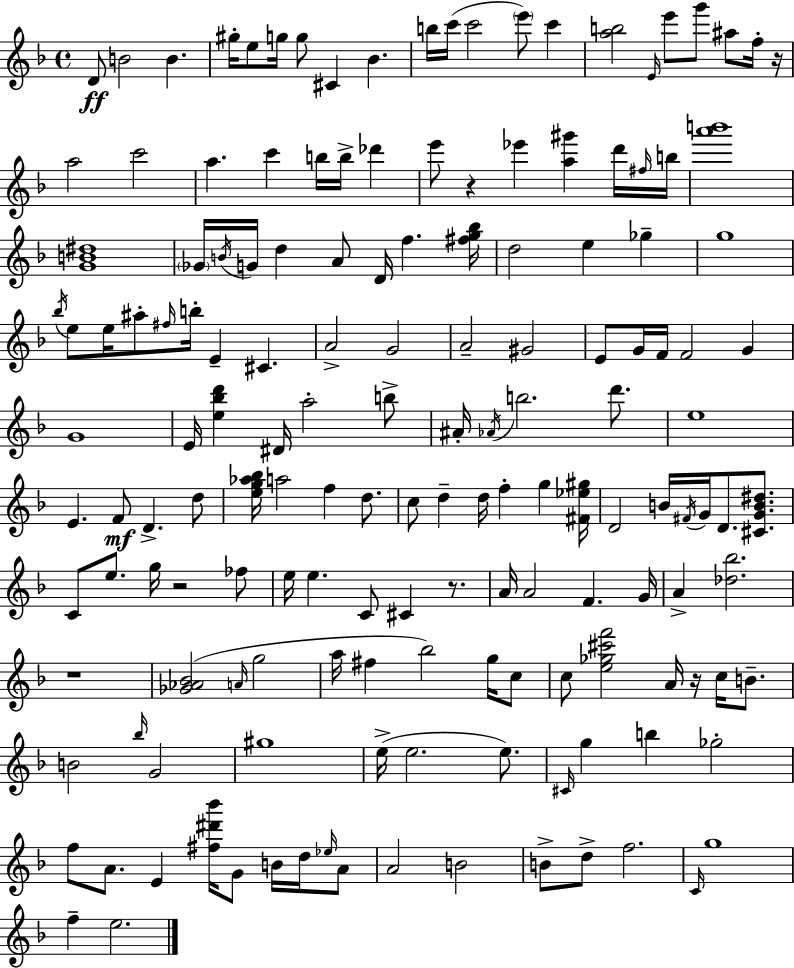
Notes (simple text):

D4/e B4/h B4/q. G#5/s E5/e G5/s G5/e C#4/q Bb4/q. B5/s C6/s C6/h E6/e C6/q [A5,B5]/h {E4/s} E6/e G6/e A#5/e F5/s R/s A5/h C6/h A5/q. C6/q B5/s B5/s Db6/q E6/e R/q Eb6/q [A5,G#6]/q D6/s {F#5/s} B5/s [A6,B6]/w [G4,B4,D#5]/w Gb4/s {B4/s} G4/s D5/q A4/e D4/s F5/q. [F#5,G5,Bb5]/s D5/h E5/q Gb5/q G5/w {Bb5/s} E5/e E5/s A#5/e {F#5/s} B5/s E4/q C#4/q. A4/h G4/h A4/h G#4/h E4/e G4/s F4/s F4/h G4/q G4/w E4/s [E5,Bb5,D6]/q D#4/s A5/h B5/e A#4/s {Ab4/s} B5/h. D6/e. E5/w E4/q. F4/e D4/q. D5/e [E5,G5,Ab5,Bb5]/s A5/h F5/q D5/e. C5/e D5/q D5/s F5/q G5/q [F#4,Eb5,G#5]/s D4/h B4/s {F#4/s} G4/s D4/e. [C#4,G4,B4,D#5]/e. C4/e E5/e. G5/s R/h Fb5/e E5/s E5/q. C4/e C#4/q R/e. A4/s A4/h F4/q. G4/s A4/q [Db5,Bb5]/h. R/w [Gb4,Ab4,Bb4]/h {A4/s} G5/h A5/s F#5/q Bb5/h G5/s C5/e C5/e [E5,Gb5,C#6,F6]/h A4/s R/s C5/s B4/e. B4/h {Bb5/s} G4/h G#5/w E5/s E5/h. E5/e. {C#4/s} G5/q B5/q Gb5/h F5/e A4/e. E4/q [F#5,D#6,Bb6]/s G4/e B4/s D5/s {Eb5/s} A4/e A4/h B4/h B4/e D5/e F5/h. {C4/s} G5/w F5/q E5/h.